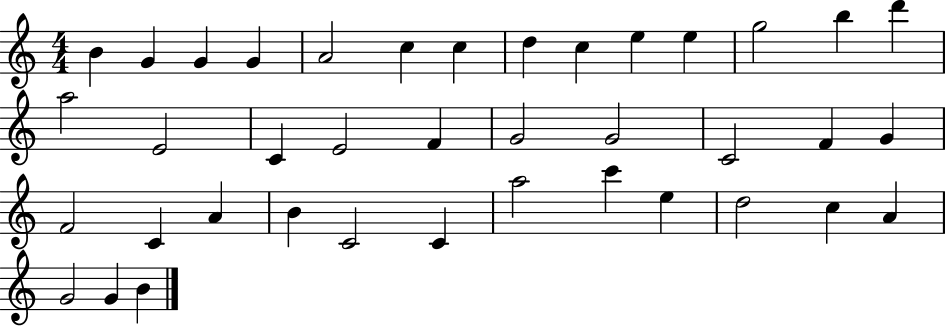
B4/q G4/q G4/q G4/q A4/h C5/q C5/q D5/q C5/q E5/q E5/q G5/h B5/q D6/q A5/h E4/h C4/q E4/h F4/q G4/h G4/h C4/h F4/q G4/q F4/h C4/q A4/q B4/q C4/h C4/q A5/h C6/q E5/q D5/h C5/q A4/q G4/h G4/q B4/q